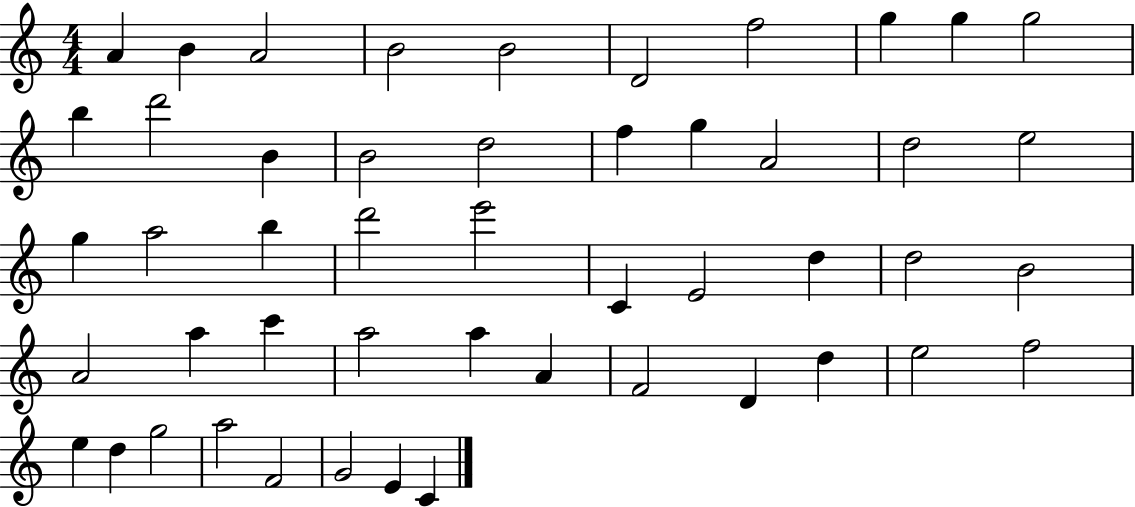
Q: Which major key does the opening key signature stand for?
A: C major